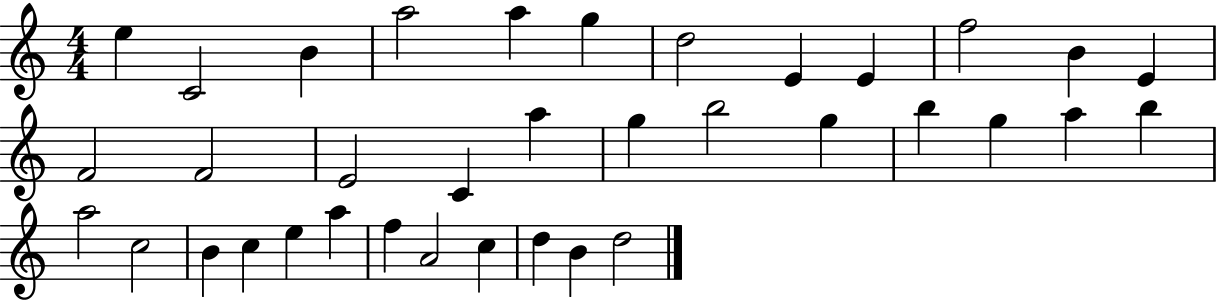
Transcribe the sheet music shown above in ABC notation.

X:1
T:
M:4/4
L:1/8
K:C
e2 C4 B2 | a4 a2 g2 | d4 E2 E2 | f4 B2 E2 |
F4 F4 | E4 C2 a2 | g2 b4 g2 | b2 g2 a2 b2 |
a4 c4 | B2 c2 e2 a2 | f2 A4 c2 | d2 B2 d4 |]